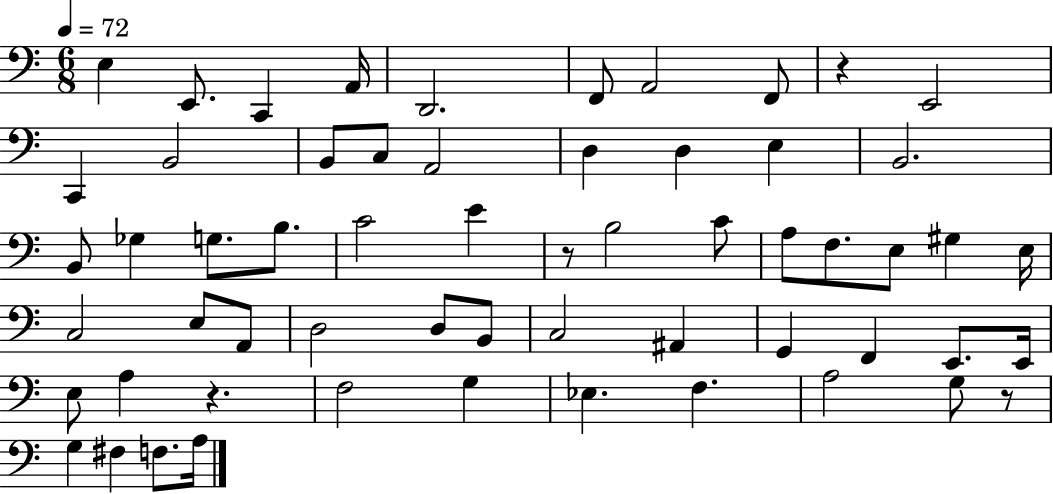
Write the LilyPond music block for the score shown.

{
  \clef bass
  \numericTimeSignature
  \time 6/8
  \key c \major
  \tempo 4 = 72
  e4 e,8. c,4 a,16 | d,2. | f,8 a,2 f,8 | r4 e,2 | \break c,4 b,2 | b,8 c8 a,2 | d4 d4 e4 | b,2. | \break b,8 ges4 g8. b8. | c'2 e'4 | r8 b2 c'8 | a8 f8. e8 gis4 e16 | \break c2 e8 a,8 | d2 d8 b,8 | c2 ais,4 | g,4 f,4 e,8. e,16 | \break e8 a4 r4. | f2 g4 | ees4. f4. | a2 g8 r8 | \break g4 fis4 f8. a16 | \bar "|."
}